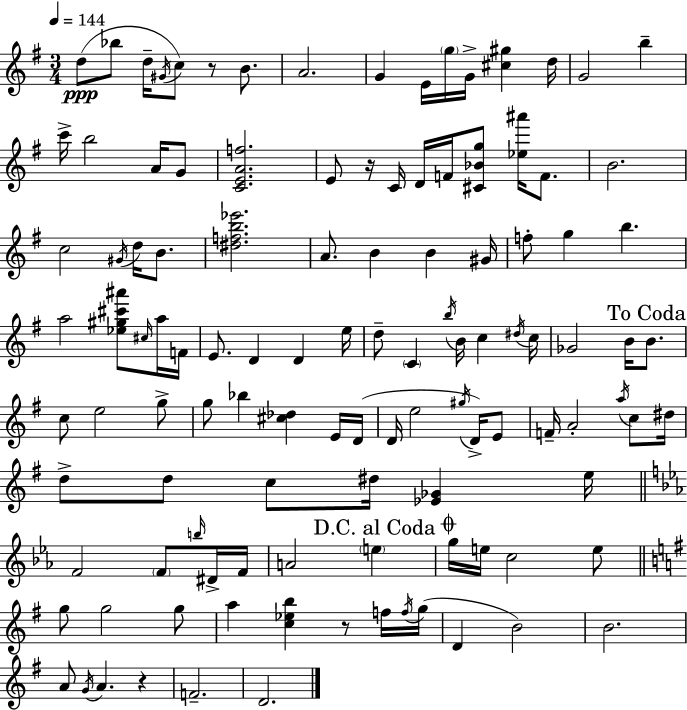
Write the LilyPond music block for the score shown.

{
  \clef treble
  \numericTimeSignature
  \time 3/4
  \key g \major
  \tempo 4 = 144
  d''8(\ppp bes''8 d''16-- \acciaccatura { gis'16 } c''8) r8 b'8. | a'2. | g'4 e'16 \parenthesize g''16 g'16-> <cis'' gis''>4 d''16 | g'2 b''4-- | \break c'''16-> b''2 a'16 g'8 | <c' e' a' f''>2. | e'8 r16 c'16 d'16 f'16 <cis' bes' g''>8 <ees'' ais'''>16 f'8. | b'2. | \break c''2 \acciaccatura { gis'16 } d''16 b'8. | <dis'' f'' b'' ees'''>2. | a'8. b'4 b'4 gis'16 | f''8-. g''4 b''4. | \break a''2 <ees'' gis'' cis''' ais'''>8 \grace { cis''16 } a''16 f'16 | e'8. d'4 d'4 e''16 | d''8-- \parenthesize c'4 \acciaccatura { b''16 } b'16 c''4 \acciaccatura { dis''16 } c''16 | ges'2 b'16 b'8. | \break \once \override Score.RehearsalMark.break-visibility = #begin-of-line-invisible \once \override Score.RehearsalMark.self-alignment-X = #RIGHT \mark "To Coda" c''8 e''2 g''8-> | g''8 bes''4 <cis'' des''>4 e'16 d'16( | d'16 e''2 \acciaccatura { gis''16 } d'16->) e'8 | f'16-- a'2-. \acciaccatura { a''16 } c''8 dis''16 | \break d''8-> d''8 c''8 dis''16 <ees' ges'>4 e''16 | \bar "||" \break \key ees \major f'2 \parenthesize f'8 \grace { b''16 } dis'16-> f'16 | a'2 \parenthesize e''4 | \once \override Score.RehearsalMark.break-visibility = #begin-of-line-invisible \once \override Score.RehearsalMark.self-alignment-X = #RIGHT \mark "D.C. al Coda" <>^\markup { \musicglyph "scripts.coda" } g''16 e''16 c''2 e''8 | \bar "||" \break \key g \major g''8 g''2 g''8 | a''4 <c'' ees'' b''>4 r8 f''16 \acciaccatura { f''16 }( g''16 | d'4 b'2) | b'2. | \break a'8 \acciaccatura { g'16 } a'4. r4 | f'2.-- | d'2. | \bar "|."
}